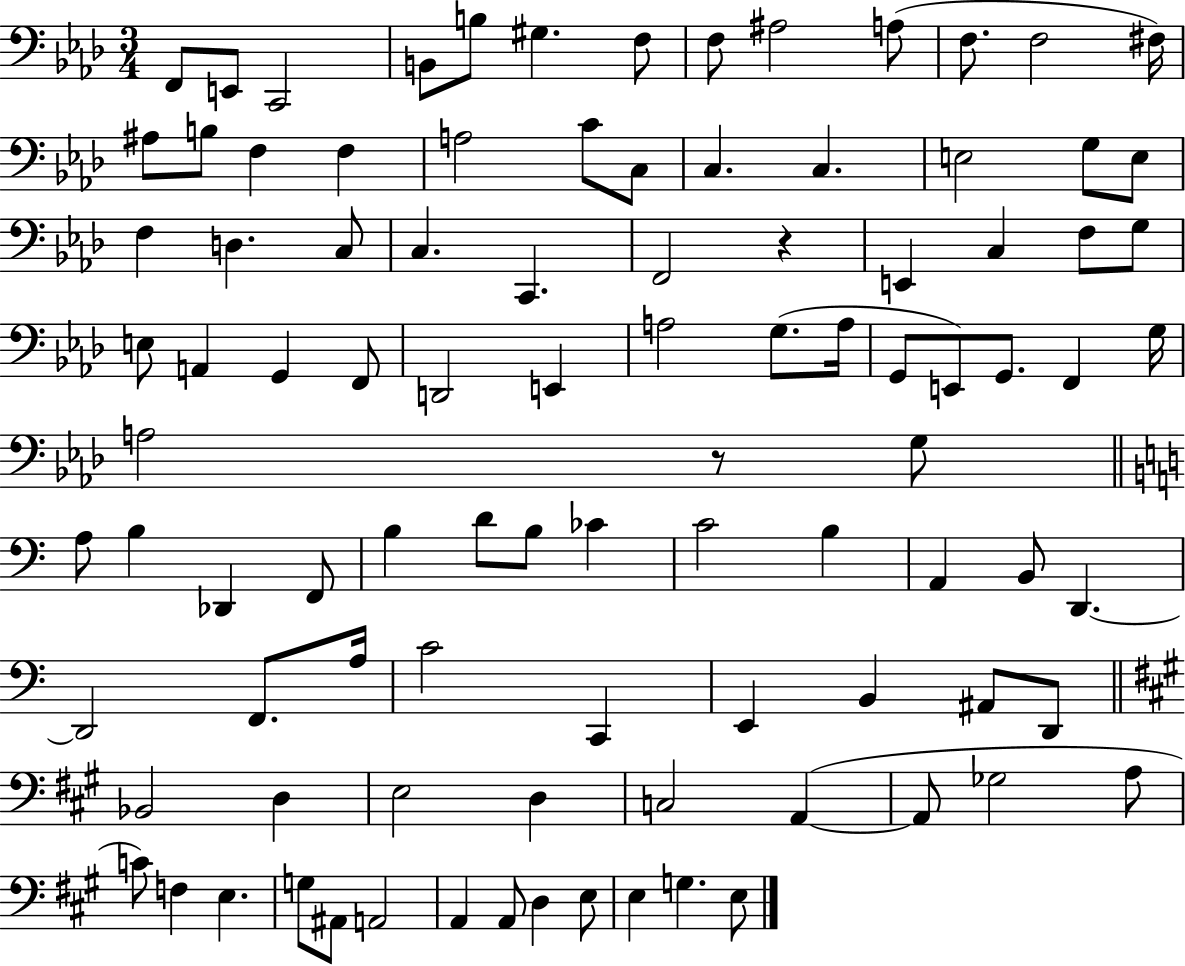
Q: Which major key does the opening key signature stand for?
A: Ab major